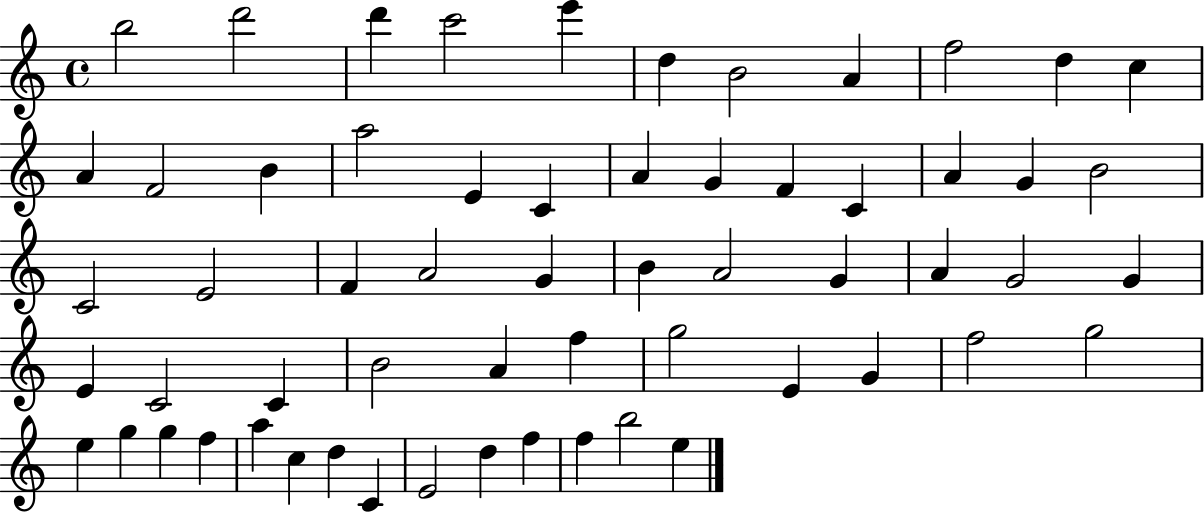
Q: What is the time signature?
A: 4/4